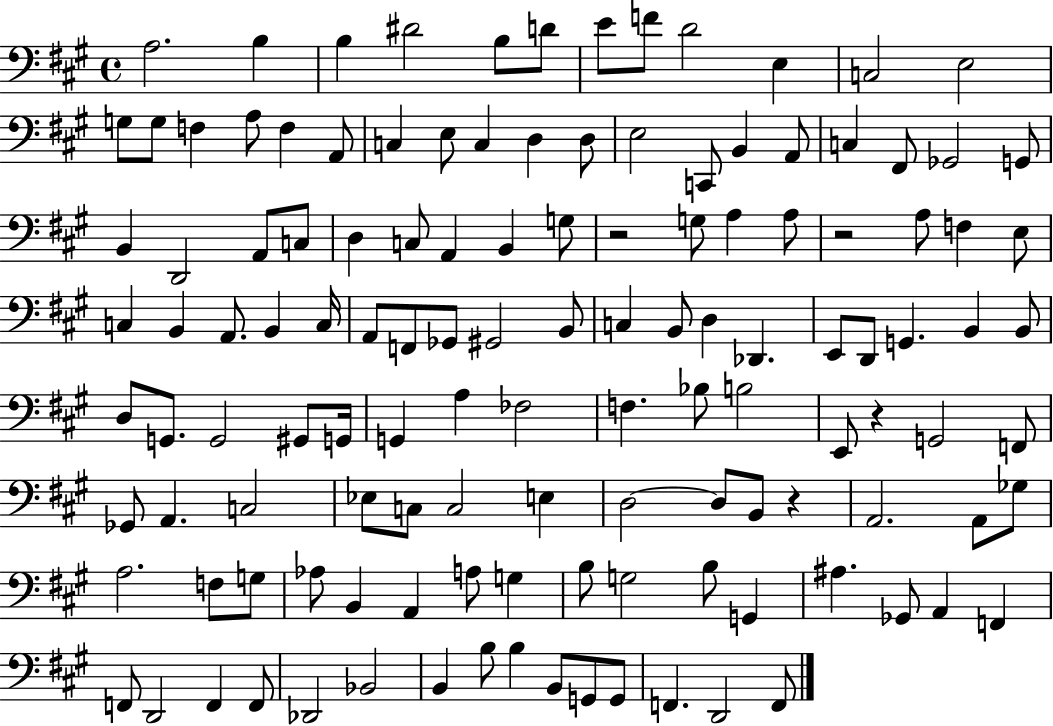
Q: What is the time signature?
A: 4/4